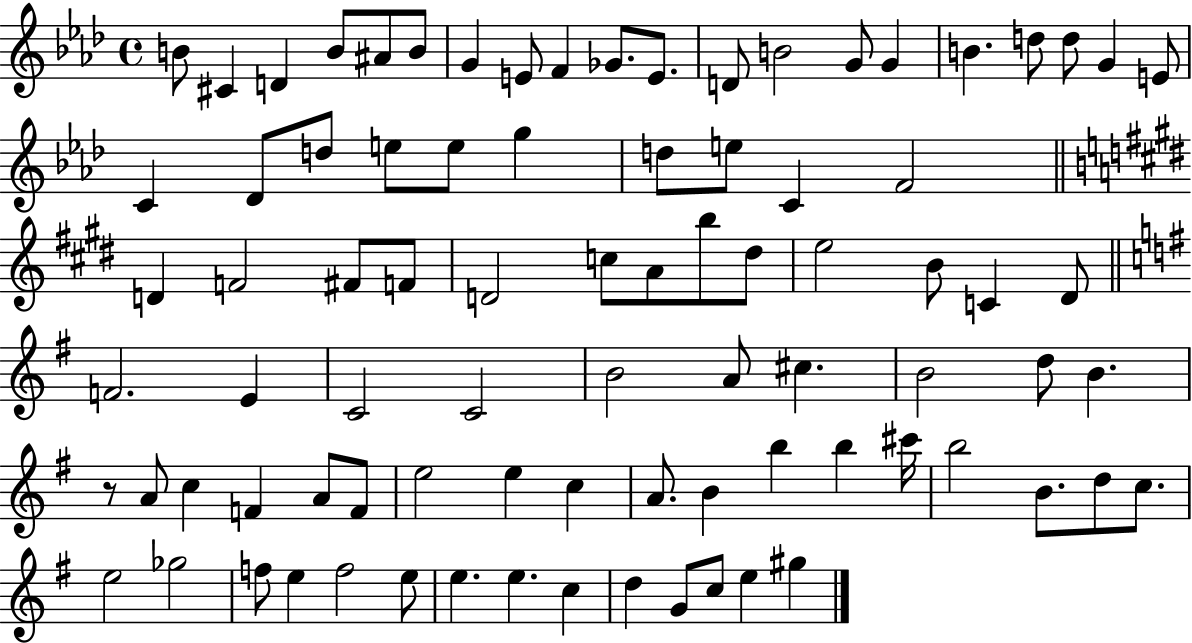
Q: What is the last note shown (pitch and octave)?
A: G#5